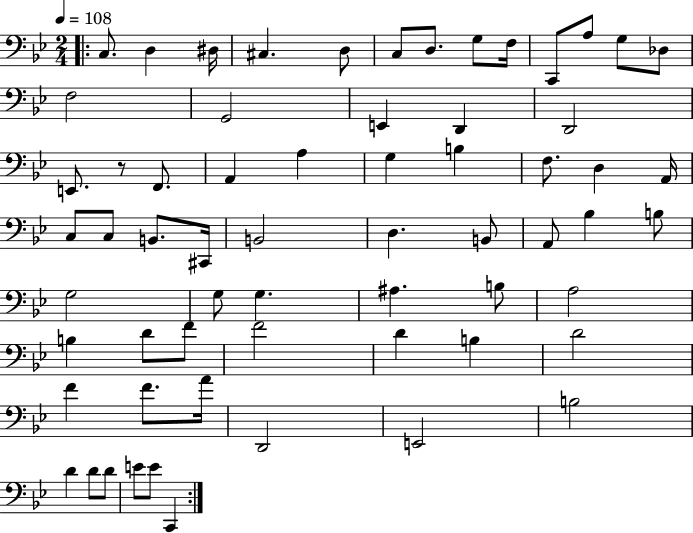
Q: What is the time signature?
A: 2/4